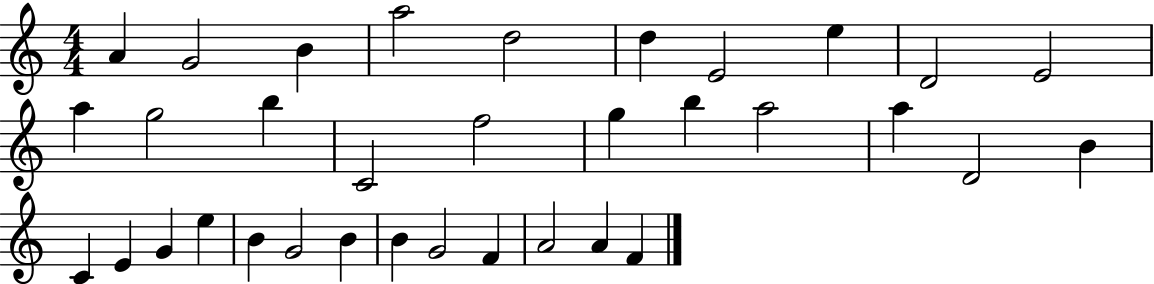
{
  \clef treble
  \numericTimeSignature
  \time 4/4
  \key c \major
  a'4 g'2 b'4 | a''2 d''2 | d''4 e'2 e''4 | d'2 e'2 | \break a''4 g''2 b''4 | c'2 f''2 | g''4 b''4 a''2 | a''4 d'2 b'4 | \break c'4 e'4 g'4 e''4 | b'4 g'2 b'4 | b'4 g'2 f'4 | a'2 a'4 f'4 | \break \bar "|."
}